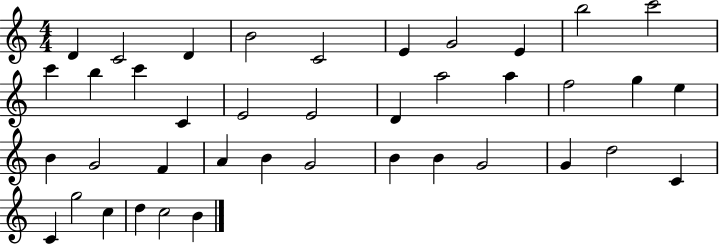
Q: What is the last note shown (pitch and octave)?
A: B4